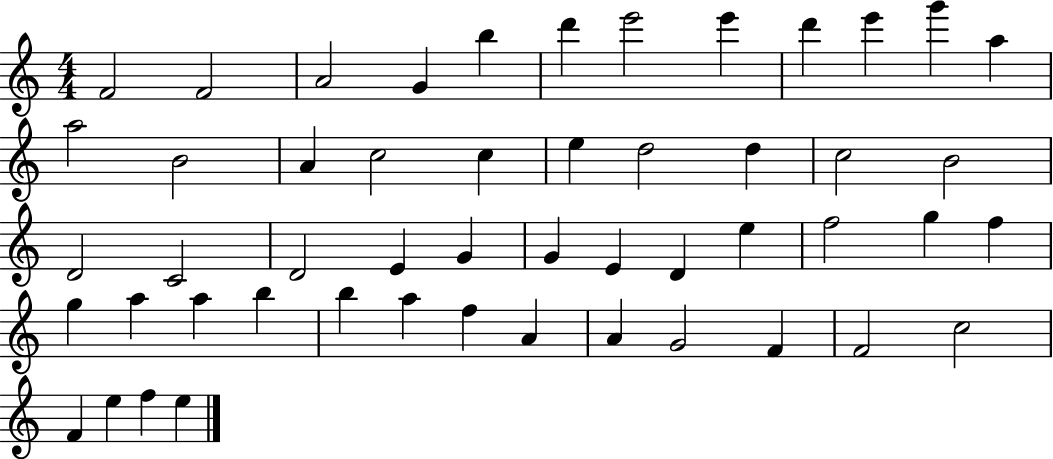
X:1
T:
M:4/4
L:1/8
K:C
F4 F4 | A4 G2 b2 | d'2 e'4 e'2 | d'2 e'2 g'2 a2 |
a4 B4 | A2 c4 c2 | e2 d4 d2 | c4 B4 |
D4 C4 | D4 E2 G2 | G2 E2 D2 e2 | f4 g2 f2 |
g2 a2 a2 b2 | b2 a2 f2 A2 | A2 G4 F2 | F4 c4 |
F2 e2 f2 e2 |]